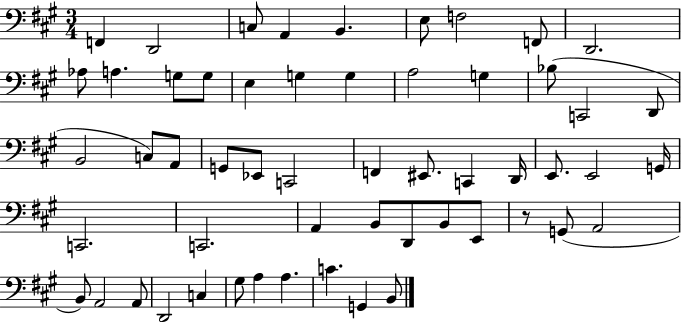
{
  \clef bass
  \numericTimeSignature
  \time 3/4
  \key a \major
  f,4 d,2 | c8 a,4 b,4. | e8 f2 f,8 | d,2. | \break aes8 a4. g8 g8 | e4 g4 g4 | a2 g4 | bes8( c,2 d,8 | \break b,2 c8) a,8 | g,8 ees,8 c,2 | f,4 eis,8. c,4 d,16 | e,8. e,2 g,16 | \break c,2. | c,2. | a,4 b,8 d,8 b,8 e,8 | r8 g,8( a,2 | \break b,8) a,2 a,8 | d,2 c4 | gis8 a4 a4. | c'4. g,4 b,8 | \break \bar "|."
}